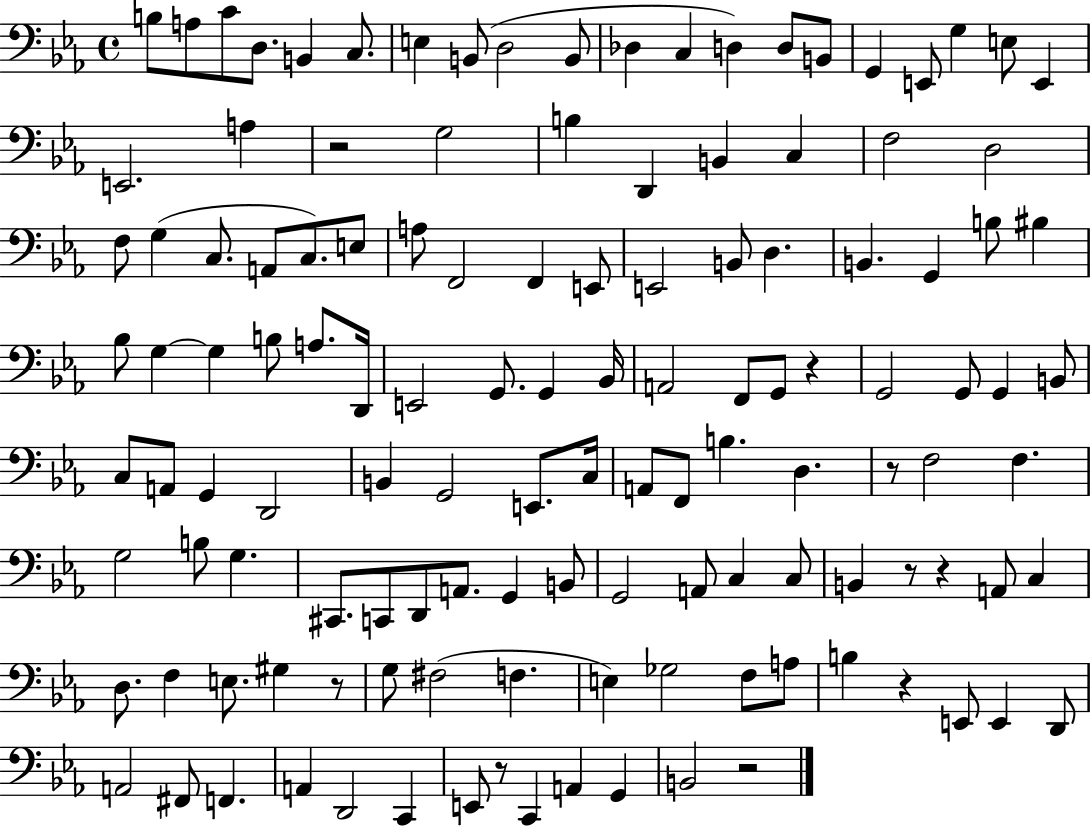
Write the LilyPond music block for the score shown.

{
  \clef bass
  \time 4/4
  \defaultTimeSignature
  \key ees \major
  b8 a8 c'8 d8. b,4 c8. | e4 b,8( d2 b,8 | des4 c4 d4) d8 b,8 | g,4 e,8 g4 e8 e,4 | \break e,2. a4 | r2 g2 | b4 d,4 b,4 c4 | f2 d2 | \break f8 g4( c8. a,8 c8.) e8 | a8 f,2 f,4 e,8 | e,2 b,8 d4. | b,4. g,4 b8 bis4 | \break bes8 g4~ g4 b8 a8. d,16 | e,2 g,8. g,4 bes,16 | a,2 f,8 g,8 r4 | g,2 g,8 g,4 b,8 | \break c8 a,8 g,4 d,2 | b,4 g,2 e,8. c16 | a,8 f,8 b4. d4. | r8 f2 f4. | \break g2 b8 g4. | cis,8. c,8 d,8 a,8. g,4 b,8 | g,2 a,8 c4 c8 | b,4 r8 r4 a,8 c4 | \break d8. f4 e8. gis4 r8 | g8 fis2( f4. | e4) ges2 f8 a8 | b4 r4 e,8 e,4 d,8 | \break a,2 fis,8 f,4. | a,4 d,2 c,4 | e,8 r8 c,4 a,4 g,4 | b,2 r2 | \break \bar "|."
}